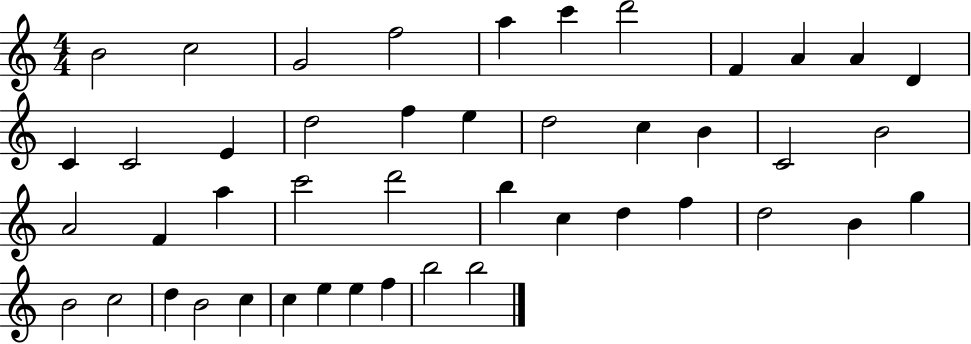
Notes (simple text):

B4/h C5/h G4/h F5/h A5/q C6/q D6/h F4/q A4/q A4/q D4/q C4/q C4/h E4/q D5/h F5/q E5/q D5/h C5/q B4/q C4/h B4/h A4/h F4/q A5/q C6/h D6/h B5/q C5/q D5/q F5/q D5/h B4/q G5/q B4/h C5/h D5/q B4/h C5/q C5/q E5/q E5/q F5/q B5/h B5/h